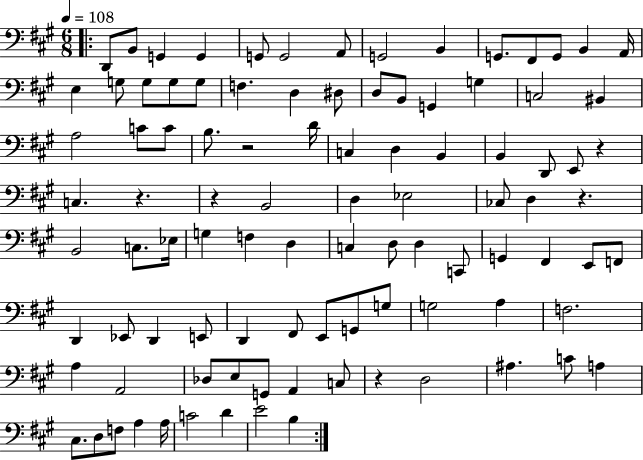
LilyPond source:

{
  \clef bass
  \numericTimeSignature
  \time 6/8
  \key a \major
  \tempo 4 = 108
  \repeat volta 2 { \bar ".|:" d,8 b,8 g,4 g,4 | g,8 g,2 a,8 | g,2 b,4 | g,8. fis,8 g,8 b,4 a,16 | \break e4 g8 g8 g8 g8 | f4. d4 dis8 | d8 b,8 g,4 g4 | c2 bis,4 | \break a2 c'8 c'8 | b8. r2 d'16 | c4 d4 b,4 | b,4 d,8 e,8 r4 | \break c4. r4. | r4 b,2 | d4 ees2 | ces8 d4 r4. | \break b,2 c8. ees16 | g4 f4 d4 | c4 d8 d4 c,8 | g,4 fis,4 e,8 f,8 | \break d,4 ees,8 d,4 e,8 | d,4 fis,8 e,8 g,8 g8 | g2 a4 | f2. | \break a4 a,2 | des8 e8 g,8 a,4 c8 | r4 d2 | ais4. c'8 a4 | \break cis8. d8 f8 a4 a16 | c'2 d'4 | e'2 b4 | }
}